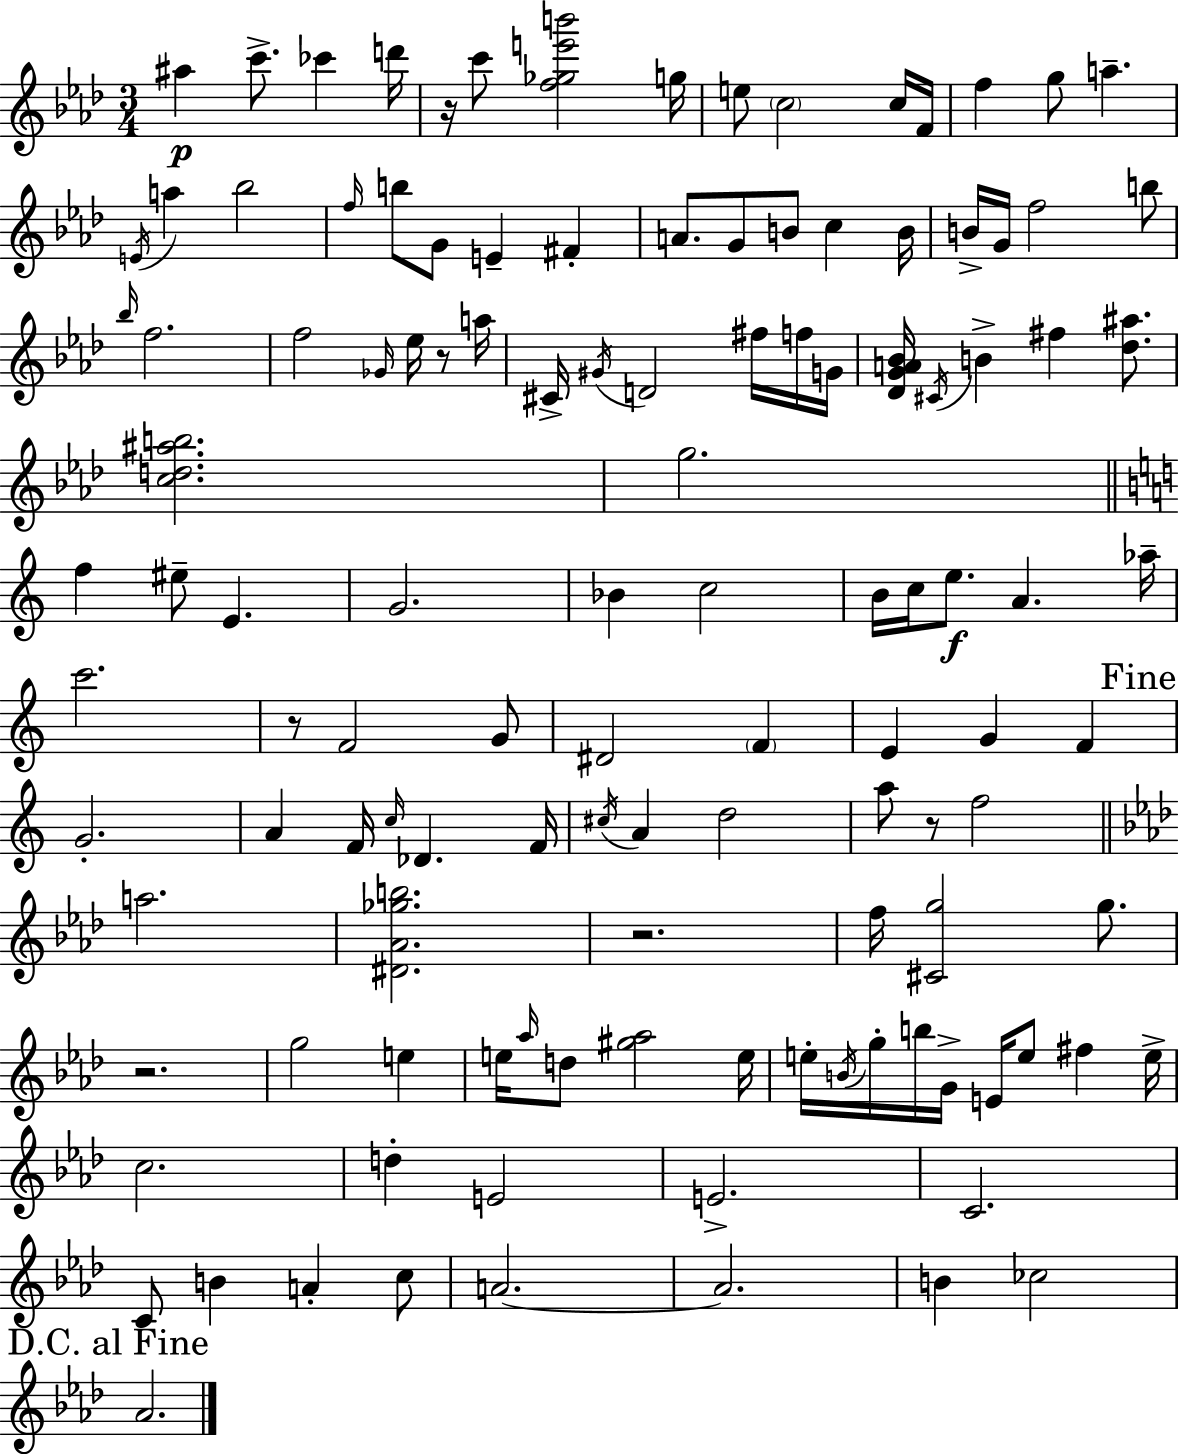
{
  \clef treble
  \numericTimeSignature
  \time 3/4
  \key aes \major
  ais''4\p c'''8.-> ces'''4 d'''16 | r16 c'''8 <f'' ges'' e''' b'''>2 g''16 | e''8 \parenthesize c''2 c''16 f'16 | f''4 g''8 a''4.-- | \break \acciaccatura { e'16 } a''4 bes''2 | \grace { f''16 } b''8 g'8 e'4-- fis'4-. | a'8. g'8 b'8 c''4 b'16 | b'16-> g'16 f''2 b''8 | \break \grace { bes''16 } f''2. | f''2 \grace { ges'16 } ees''16 r8 a''16 | cis'16-> \acciaccatura { gis'16 } d'2 fis''16 f''16 g'16 | <des' g' a' bes'>16 \acciaccatura { cis'16 } b'4-> fis''4 <des'' ais''>8. | \break <c'' d'' ais'' b''>2. | g''2. | \bar "||" \break \key a \minor f''4 eis''8-- e'4. | g'2. | bes'4 c''2 | b'16 c''16 e''8.\f a'4. aes''16-- | \break c'''2. | r8 f'2 g'8 | dis'2 \parenthesize f'4 | e'4 g'4 f'4 | \break \once \override Score.RehearsalMark.break-visibility = #begin-of-line-invisible \once \override Score.RehearsalMark.self-alignment-X = #RIGHT \mark "Fine" g'2.-. | a'4 f'16 \grace { c''16 } des'4. f'16 | \acciaccatura { cis''16 } a'4 d''2 | a''8 r8 f''2 | \break \bar "||" \break \key aes \major a''2. | <dis' aes' ges'' b''>2. | r2. | f''16 <cis' g''>2 g''8. | \break r2. | g''2 e''4 | e''16 \grace { aes''16 } d''8 <gis'' aes''>2 e''16 | e''16-. \acciaccatura { b'16 } g''16-. b''16 g'16-> e'16 e''8 fis''4 e''16-> | \break c''2. | d''4-. e'2 | e'2.-> | c'2. | \break c'8 b'4 a'4-. c''8 | a'2.~ | a'2. | b'4 ces''2 | \break aes'2. | \once \override Score.RehearsalMark.break-visibility = #begin-of-line-invisible \once \override Score.RehearsalMark.self-alignment-X = #RIGHT \mark "D.C. al Fine" \bar "|."
}